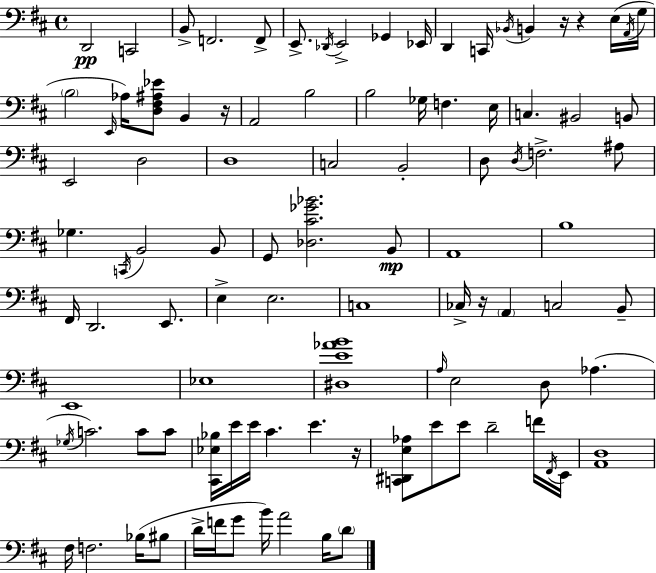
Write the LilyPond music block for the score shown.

{
  \clef bass
  \time 4/4
  \defaultTimeSignature
  \key d \major
  d,2\pp c,2 | b,8-> f,2. f,8-> | e,8.-> \acciaccatura { des,16 } e,2-> ges,4 ees,16 | d,4 c,16 \acciaccatura { bes,16 } b,4 r16 r4 e16( \acciaccatura { a,16 } g16 | \break \parenthesize b2 \grace { e,16 }) aes16 <d fis ais ees'>8 b,4 r16 | a,2 b2 | b2 ges16 f4. e16 | c4. bis,2 b,8 | \break e,2 d2 | d1 | c2 b,2-. | d8 \acciaccatura { d16 } f2.-> ais8 | \break ges4. \acciaccatura { c,16 } b,2 b,8 | g,8 <des cis' ges' bes'>2. b,8\mp | a,1 | b1 | \break fis,16 d,2. e,8. | e4-> e2. | c1 | ces16-> r16 \parenthesize a,4 c2 b,8-- | \break e,1 | ees1 | <dis e' aes' b'>1 | \grace { a16 } e2 d8 aes4.( | \break \acciaccatura { ges16 } c'2.) c'8 c'8 | <cis, ees bes>16 e'16 e'16 cis'4. e'4. r16 | <c, dis, e aes>8 e'8 e'8 d'2-- f'16 \acciaccatura { fis,16 } e,16 | <a, d>1 | \break fis16 f2. bes16( bis8 | d'16-> f'16 g'8 b'16) a'2 b16 \parenthesize d'8 | \bar "|."
}